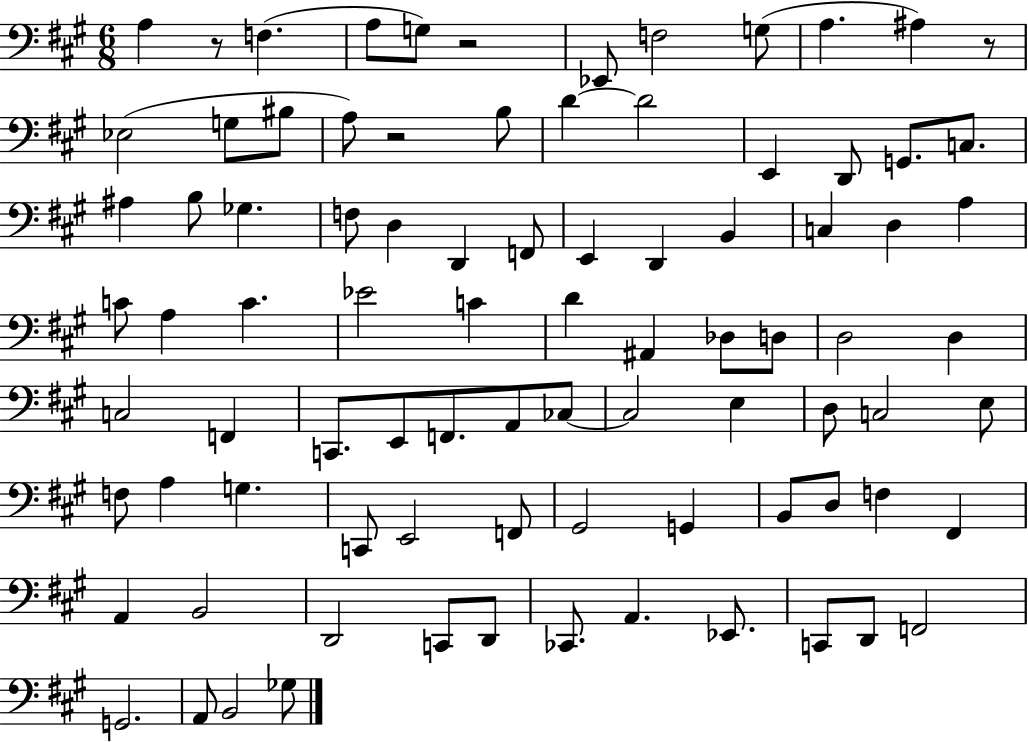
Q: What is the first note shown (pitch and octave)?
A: A3